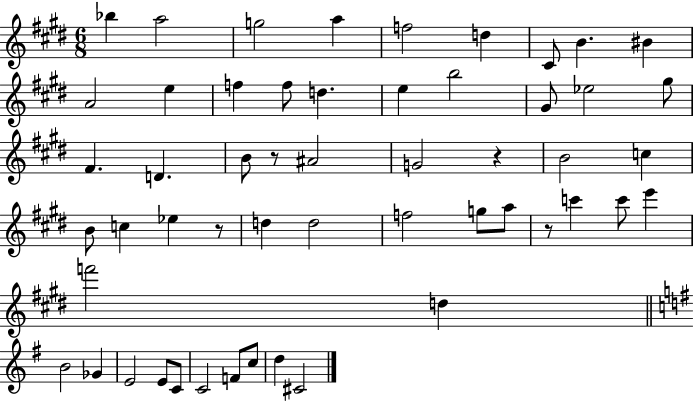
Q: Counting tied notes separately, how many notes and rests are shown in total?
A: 53